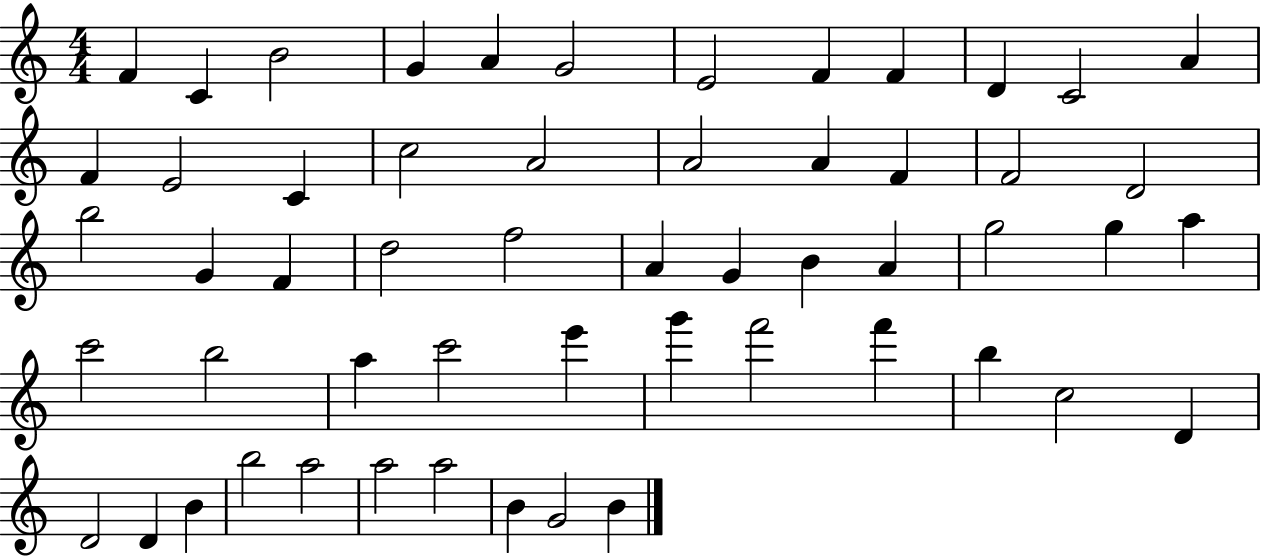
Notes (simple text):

F4/q C4/q B4/h G4/q A4/q G4/h E4/h F4/q F4/q D4/q C4/h A4/q F4/q E4/h C4/q C5/h A4/h A4/h A4/q F4/q F4/h D4/h B5/h G4/q F4/q D5/h F5/h A4/q G4/q B4/q A4/q G5/h G5/q A5/q C6/h B5/h A5/q C6/h E6/q G6/q F6/h F6/q B5/q C5/h D4/q D4/h D4/q B4/q B5/h A5/h A5/h A5/h B4/q G4/h B4/q